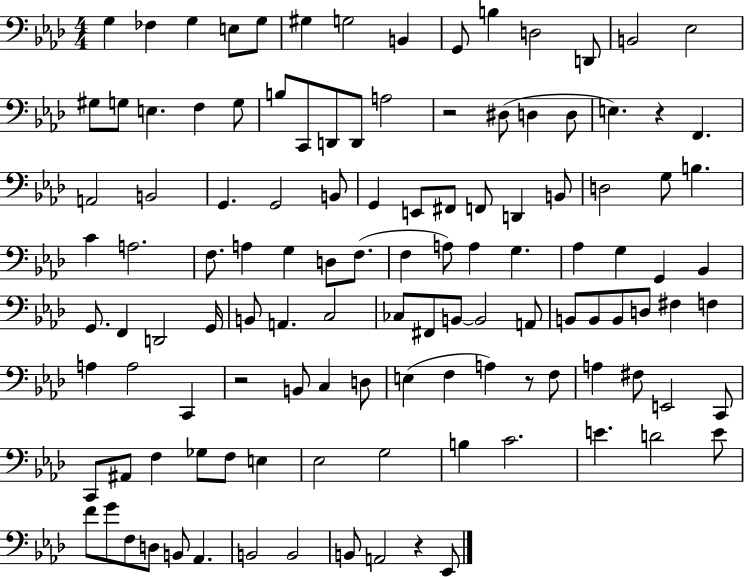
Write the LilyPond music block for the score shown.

{
  \clef bass
  \numericTimeSignature
  \time 4/4
  \key aes \major
  g4 fes4 g4 e8 g8 | gis4 g2 b,4 | g,8 b4 d2 d,8 | b,2 ees2 | \break gis8 g8 e4. f4 g8 | b8 c,8 d,8 d,8 a2 | r2 dis8( d4 d8 | e4.) r4 f,4. | \break a,2 b,2 | g,4. g,2 b,8 | g,4 e,8 fis,8 f,8 d,4 b,8 | d2 g8 b4. | \break c'4 a2. | f8. a4 g4 d8 f8.( | f4 a8) a4 g4. | aes4 g4 g,4 bes,4 | \break g,8. f,4 d,2 g,16 | b,8 a,4. c2 | ces8 fis,8 b,8~ b,2 a,8 | b,8 b,8 b,8 d8 fis4 f4 | \break a4 a2 c,4 | r2 b,8 c4 d8 | e4( f4 a4) r8 f8 | a4 fis8 e,2 c,8 | \break c,8 ais,8 f4 ges8 f8 e4 | ees2 g2 | b4 c'2. | e'4. d'2 e'8 | \break f'8 g'8 f8 d8 b,8 aes,4. | b,2 b,2 | b,8 a,2 r4 ees,8 | \bar "|."
}